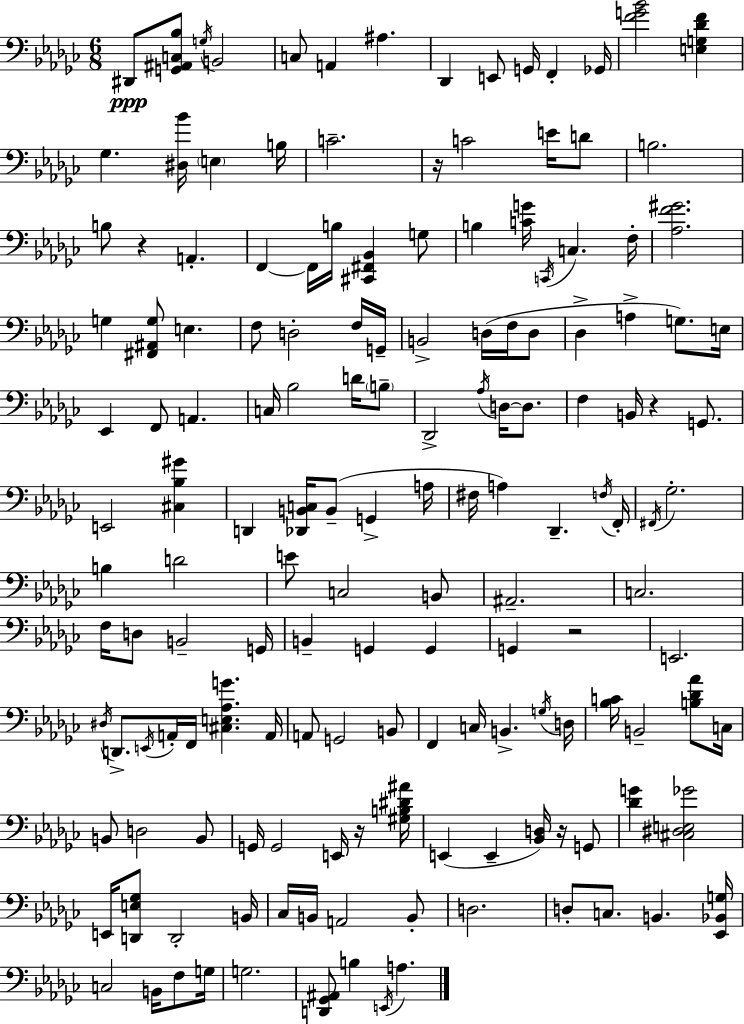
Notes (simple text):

D#2/e [G2,A#2,C3,Bb3]/e {G3/s} B2/h C3/e A2/q A#3/q. Db2/q E2/e G2/s F2/q Gb2/s [F4,G4,Bb4]/h [E3,G3,Db4,F4]/q Gb3/q. [D#3,Bb4]/s E3/q B3/s C4/h. R/s C4/h E4/s D4/e B3/h. B3/e R/q A2/q. F2/q F2/s B3/s [C#2,F#2,Bb2]/q G3/e B3/q [C4,G4]/s {C2/s} C3/q. F3/s [Ab3,F4,G#4]/h. G3/q [F#2,A#2,G3]/e E3/q. F3/e D3/h F3/s G2/s B2/h D3/s F3/s D3/e Db3/q A3/q G3/e. E3/s Eb2/q F2/e A2/q. C3/s Bb3/h D4/s B3/e Db2/h {Ab3/s} D3/s D3/e. F3/q B2/s R/q G2/e. E2/h [C#3,Bb3,G#4]/q D2/q [Db2,B2,C3]/s B2/e G2/q A3/s F#3/s A3/q Db2/q. {F3/s} F2/s {F#2/s} Gb3/h. B3/q D4/h E4/e C3/h B2/e A#2/h. C3/h. F3/s D3/e B2/h G2/s B2/q G2/q G2/q G2/q R/h E2/h. {D#3/s} D2/e. {E2/s} A2/s F2/s [C#3,E3,Ab3,G4]/q. A2/s A2/e G2/h B2/e F2/q C3/s B2/q. {G3/s} D3/s [Bb3,C4]/s B2/h [B3,Db4,Ab4]/e C3/s B2/e D3/h B2/e G2/s G2/h E2/s R/s [G#3,B3,D#4,A#4]/s E2/q E2/q [Bb2,D3]/s R/s G2/e [Db4,G4]/q [C#3,D#3,E3,Gb4]/h E2/s [D2,E3,Gb3]/e D2/h B2/s Cb3/s B2/s A2/h B2/e D3/h. D3/e C3/e. B2/q. [Eb2,Bb2,G3]/s C3/h B2/s F3/e G3/s G3/h. [D2,Gb2,A#2]/e B3/q {E2/s} A3/q.